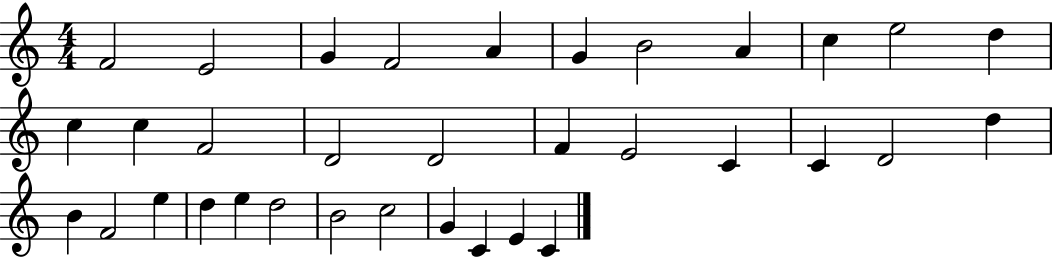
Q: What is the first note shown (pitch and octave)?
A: F4